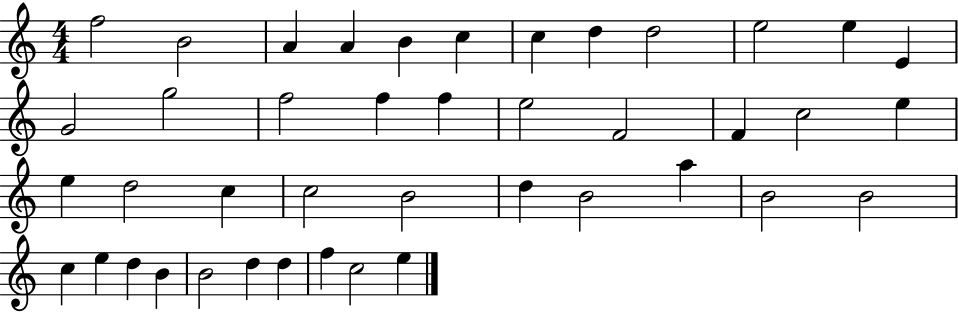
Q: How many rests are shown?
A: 0